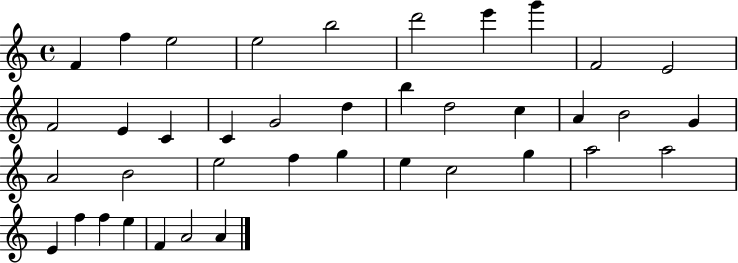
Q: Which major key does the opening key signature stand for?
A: C major